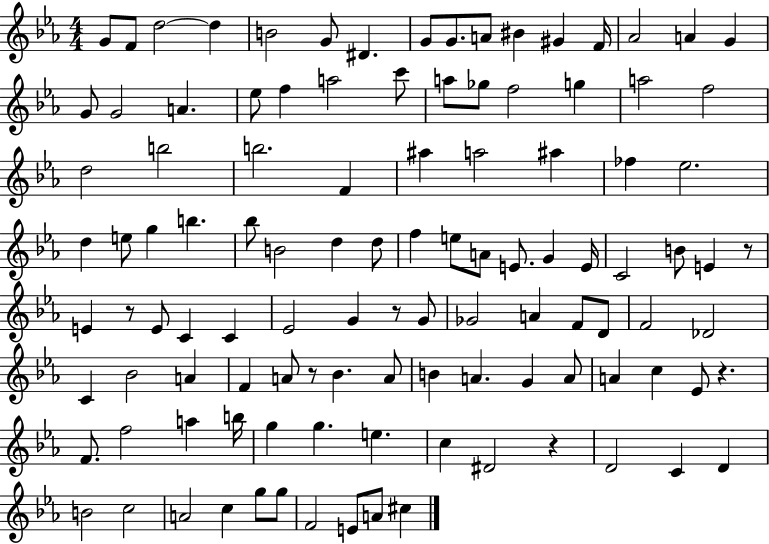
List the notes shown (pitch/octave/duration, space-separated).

G4/e F4/e D5/h D5/q B4/h G4/e D#4/q. G4/e G4/e. A4/e B#4/q G#4/q F4/s Ab4/h A4/q G4/q G4/e G4/h A4/q. Eb5/e F5/q A5/h C6/e A5/e Gb5/e F5/h G5/q A5/h F5/h D5/h B5/h B5/h. F4/q A#5/q A5/h A#5/q Fb5/q Eb5/h. D5/q E5/e G5/q B5/q. Bb5/e B4/h D5/q D5/e F5/q E5/e A4/e E4/e. G4/q E4/s C4/h B4/e E4/q R/e E4/q R/e E4/e C4/q C4/q Eb4/h G4/q R/e G4/e Gb4/h A4/q F4/e D4/e F4/h Db4/h C4/q Bb4/h A4/q F4/q A4/e R/e Bb4/q. A4/e B4/q A4/q. G4/q A4/e A4/q C5/q Eb4/e R/q. F4/e. F5/h A5/q B5/s G5/q G5/q. E5/q. C5/q D#4/h R/q D4/h C4/q D4/q B4/h C5/h A4/h C5/q G5/e G5/e F4/h E4/e A4/e C#5/q